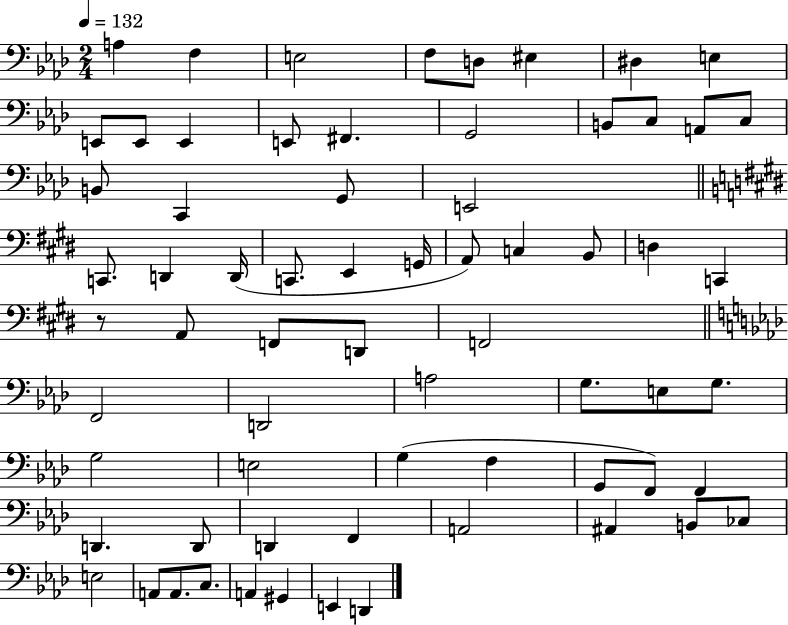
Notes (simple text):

A3/q F3/q E3/h F3/e D3/e E#3/q D#3/q E3/q E2/e E2/e E2/q E2/e F#2/q. G2/h B2/e C3/e A2/e C3/e B2/e C2/q G2/e E2/h C2/e. D2/q D2/s C2/e. E2/q G2/s A2/e C3/q B2/e D3/q C2/q R/e A2/e F2/e D2/e F2/h F2/h D2/h A3/h G3/e. E3/e G3/e. G3/h E3/h G3/q F3/q G2/e F2/e F2/q D2/q. D2/e D2/q F2/q A2/h A#2/q B2/e Cb3/e E3/h A2/e A2/e. C3/e. A2/q G#2/q E2/q D2/q